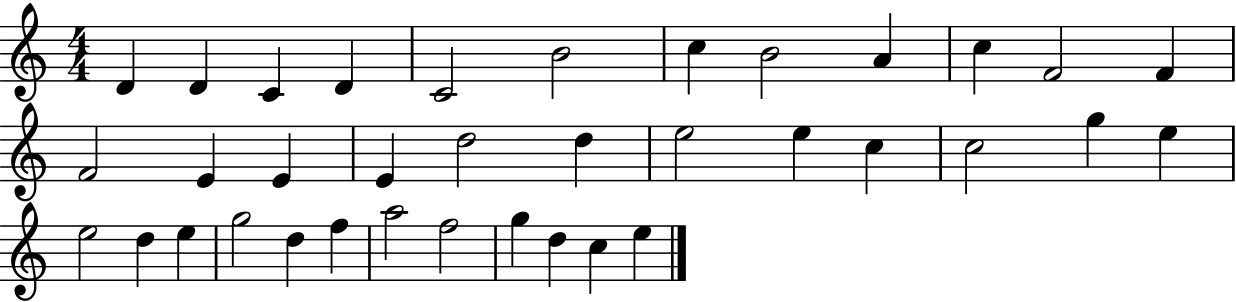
{
  \clef treble
  \numericTimeSignature
  \time 4/4
  \key c \major
  d'4 d'4 c'4 d'4 | c'2 b'2 | c''4 b'2 a'4 | c''4 f'2 f'4 | \break f'2 e'4 e'4 | e'4 d''2 d''4 | e''2 e''4 c''4 | c''2 g''4 e''4 | \break e''2 d''4 e''4 | g''2 d''4 f''4 | a''2 f''2 | g''4 d''4 c''4 e''4 | \break \bar "|."
}